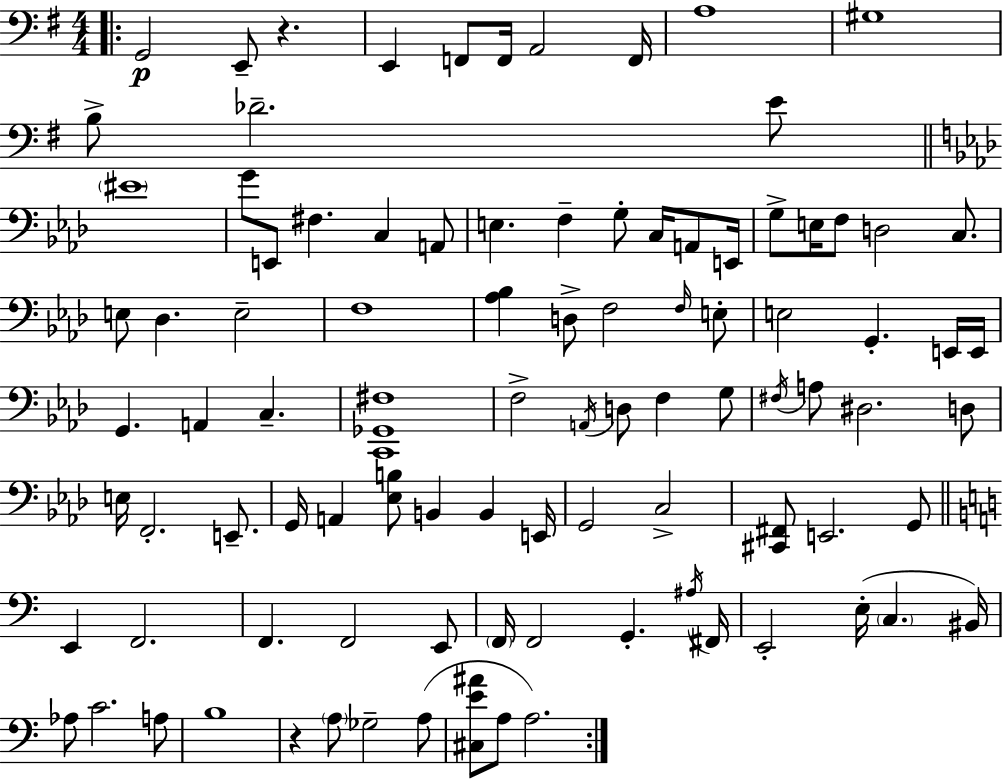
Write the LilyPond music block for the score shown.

{
  \clef bass
  \numericTimeSignature
  \time 4/4
  \key e \minor
  \repeat volta 2 { \bar ".|:" g,2\p e,8-- r4. | e,4 f,8 f,16 a,2 f,16 | a1 | gis1 | \break b8-> des'2.-- e'8 | \bar "||" \break \key aes \major \parenthesize eis'1 | g'8 e,8 fis4. c4 a,8 | e4. f4-- g8-. c16 a,8 e,16 | g8-> e16 f8 d2 c8. | \break e8 des4. e2-- | f1 | <aes bes>4 d8-> f2 \grace { f16 } e8-. | e2 g,4.-. e,16 e,16 | \break g,4. a,4 c4.-- | <c, ges, fis>1 | f2-> \acciaccatura { a,16 } d8 f4 g8 | \acciaccatura { fis16 } a8 dis2. d8 | \break e16 f,2.-. e,8.-- | g,16 a,4 <ees b>8 b,4 b,4 e,16 | g,2 c2-> | <cis, fis,>8 e,2. g,8 | \break \bar "||" \break \key c \major e,4 f,2. | f,4. f,2 e,8 | \parenthesize f,16 f,2 g,4.-. \acciaccatura { ais16 } fis,16 | e,2-. e16-.( \parenthesize c4. bis,16) | \break aes8 c'2. a8 | b1 | r4 \parenthesize a8 ges2-- a8( | <cis e' ais'>8 a8 a2.) | \break }
}